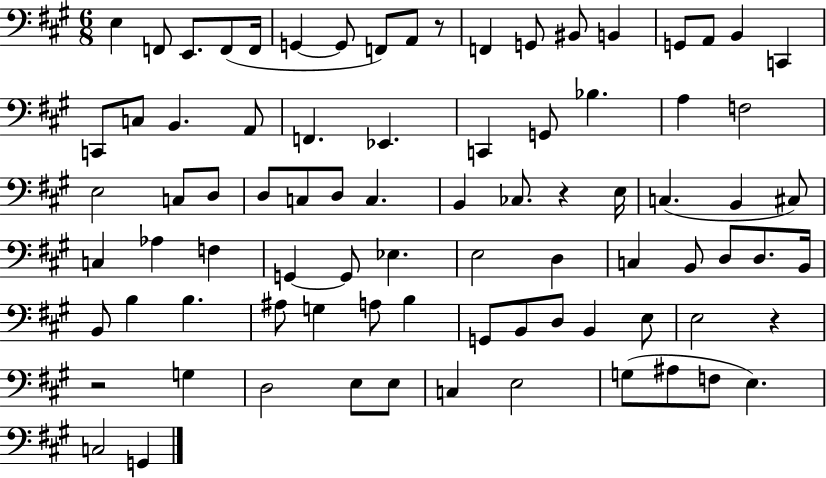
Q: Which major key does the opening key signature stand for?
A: A major